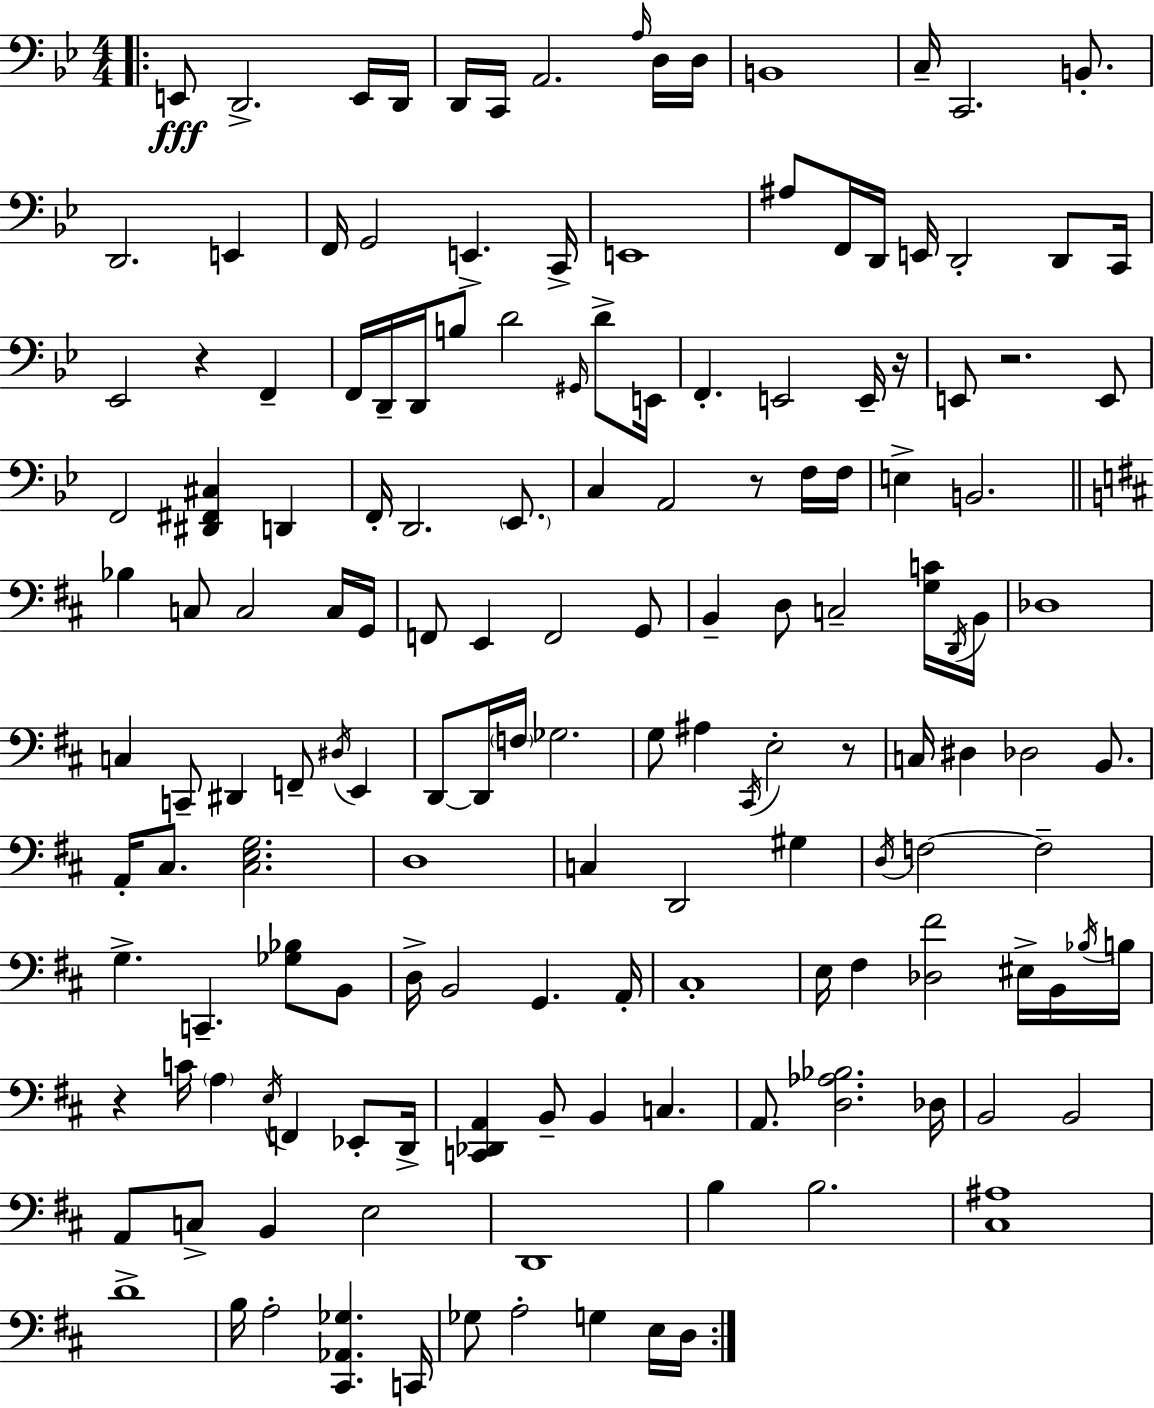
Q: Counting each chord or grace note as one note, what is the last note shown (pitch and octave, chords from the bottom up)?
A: D3